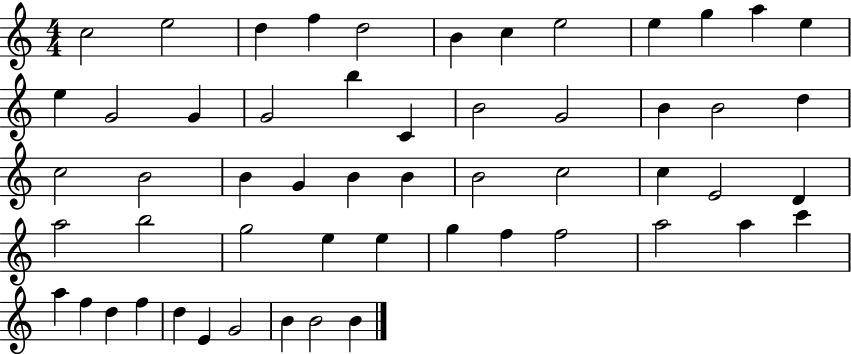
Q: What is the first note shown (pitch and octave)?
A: C5